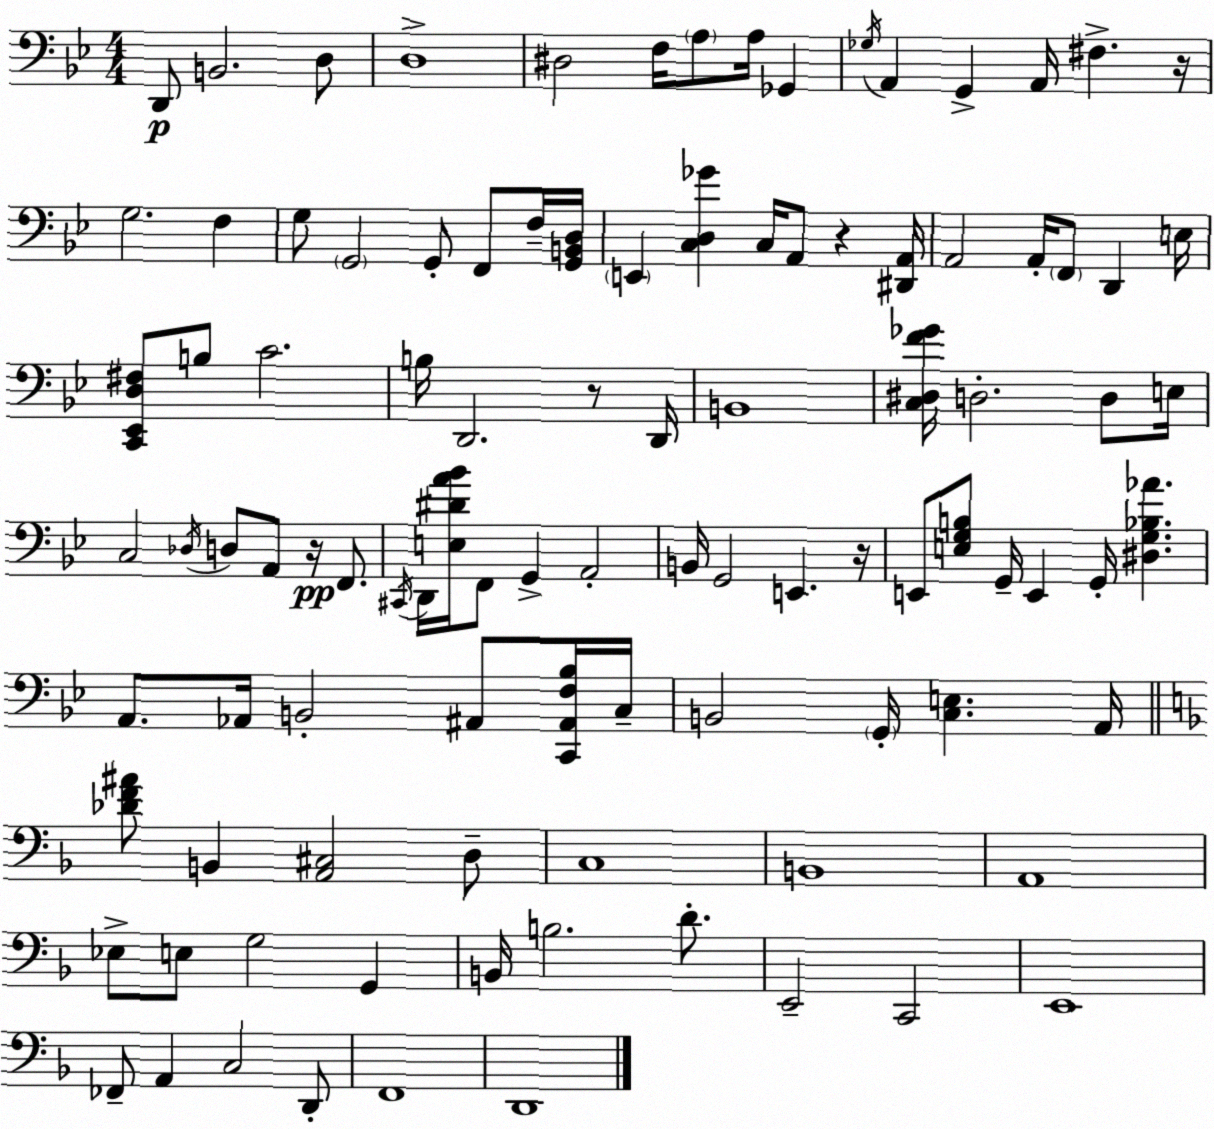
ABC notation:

X:1
T:
M:4/4
L:1/8
K:Bb clef=bass
!p!D,, =B,,6 D, | !accent!D,8 | ^D,4 F,/2 A, A,/2 _G,,2 | {/_G,/2} A,,2 !accent!=G,,2 A,,/2 !accent!^F,3 z/2 |
G,6 F,2 | G, G,,4 .G,, F,, !tenuto!F,/2 [G,,=B,,D,]/2 | =E,,2 [C,D,_G]2 C,/2 A,, z2 [^D,,A,,]/2 | A,,4 .A,,/2 F,, D,,2 =E,/2 |
[C,,E,,D,^F,] =B, C6 | =B,/2 D,,6 z D,,/2 | =B,,8 | [C,^D,F_G]/2 .=D,6 =D, =E,/2 |
C,4 {/_D,/2} =D, A,, !pp!z/2 F,,3/2 | {/^C,,/2} D,,/2 [=E,^DAB]/2 F,, !accent!G,,2 .A,,4 | =B,,/2 G,,4 =E,,3 z/2 | =E,, [=E,G,=B,] !tenuto!G,,/2 =E,,2 .G,,/2 [^D,G,_B,_A]3 |
A,,3/2 _A,,/2 .=B,,4 ^A,, [C,,^A,,F,_B,]/2 !tenuto!C,/2 | =B,,4 .G,,/2 [C,=E,]3 A,,/2 ||
K:Dm clef=bass
[_DF^A] =B,,2 [=A,,^C,]4 !tenuto!=D, | C,8 | =B,,8 | A,,8 |
!accent!_E, =E, G,4 G,,2 | =B,,/2 =B,6 .D3/2 | !tenuto!E,,4 C,,4 | E,,8 |
!tenuto!_F,, A,,2 C,4 .D,, | F,,8 | D,,8 |]